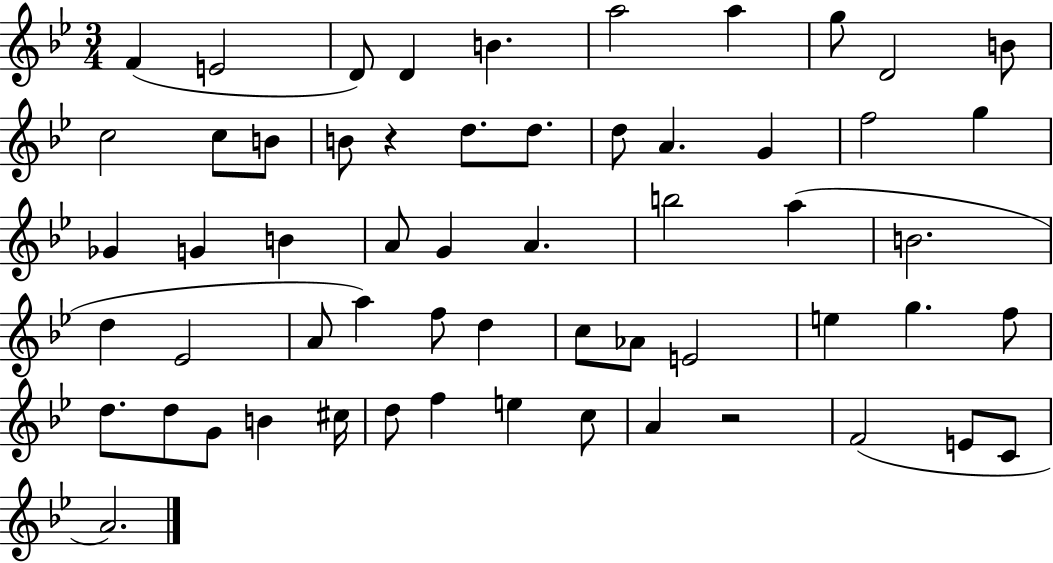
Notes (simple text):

F4/q E4/h D4/e D4/q B4/q. A5/h A5/q G5/e D4/h B4/e C5/h C5/e B4/e B4/e R/q D5/e. D5/e. D5/e A4/q. G4/q F5/h G5/q Gb4/q G4/q B4/q A4/e G4/q A4/q. B5/h A5/q B4/h. D5/q Eb4/h A4/e A5/q F5/e D5/q C5/e Ab4/e E4/h E5/q G5/q. F5/e D5/e. D5/e G4/e B4/q C#5/s D5/e F5/q E5/q C5/e A4/q R/h F4/h E4/e C4/e A4/h.